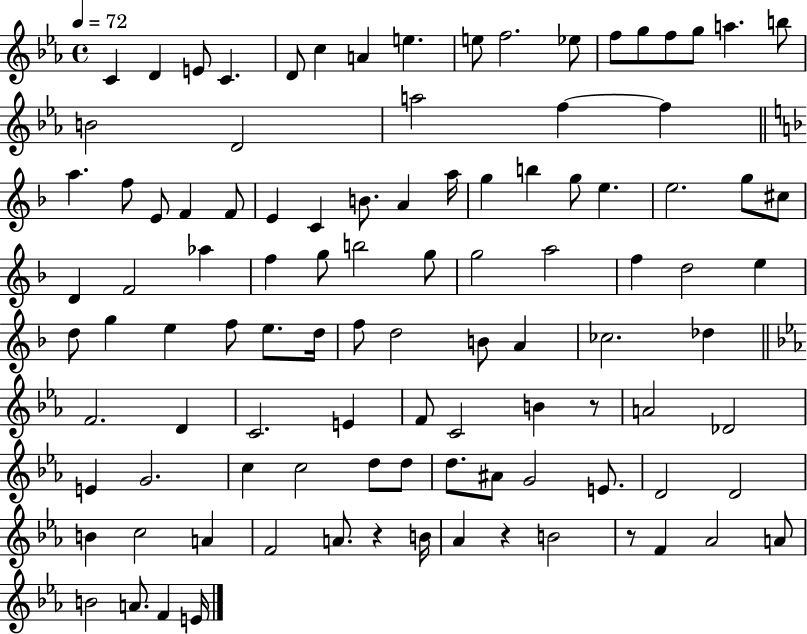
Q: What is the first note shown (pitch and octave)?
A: C4